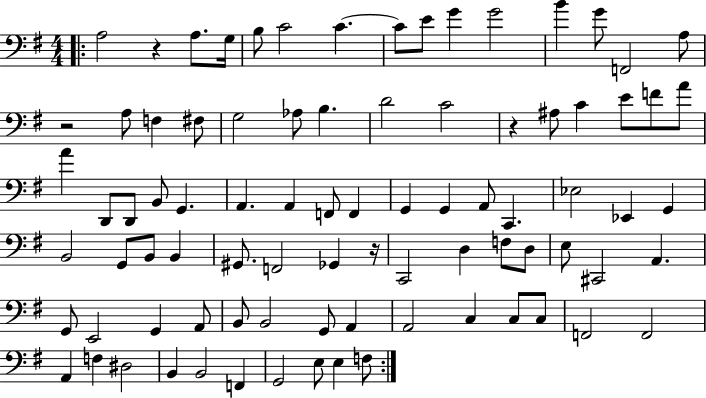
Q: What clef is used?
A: bass